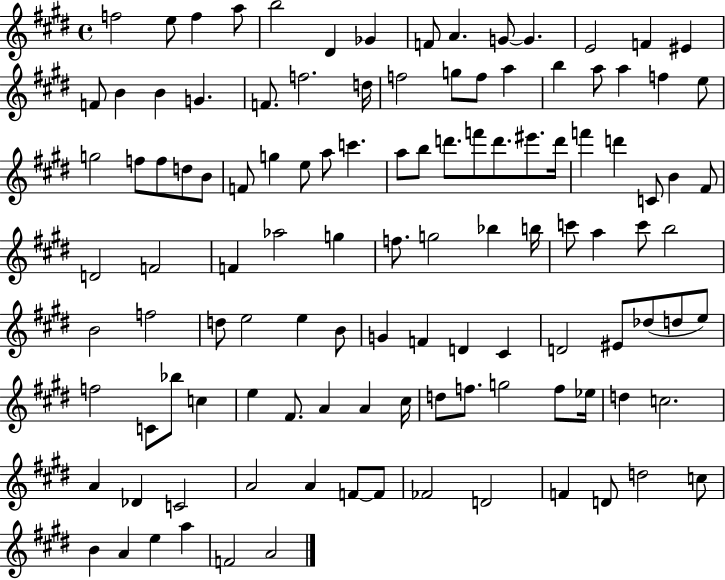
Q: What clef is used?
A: treble